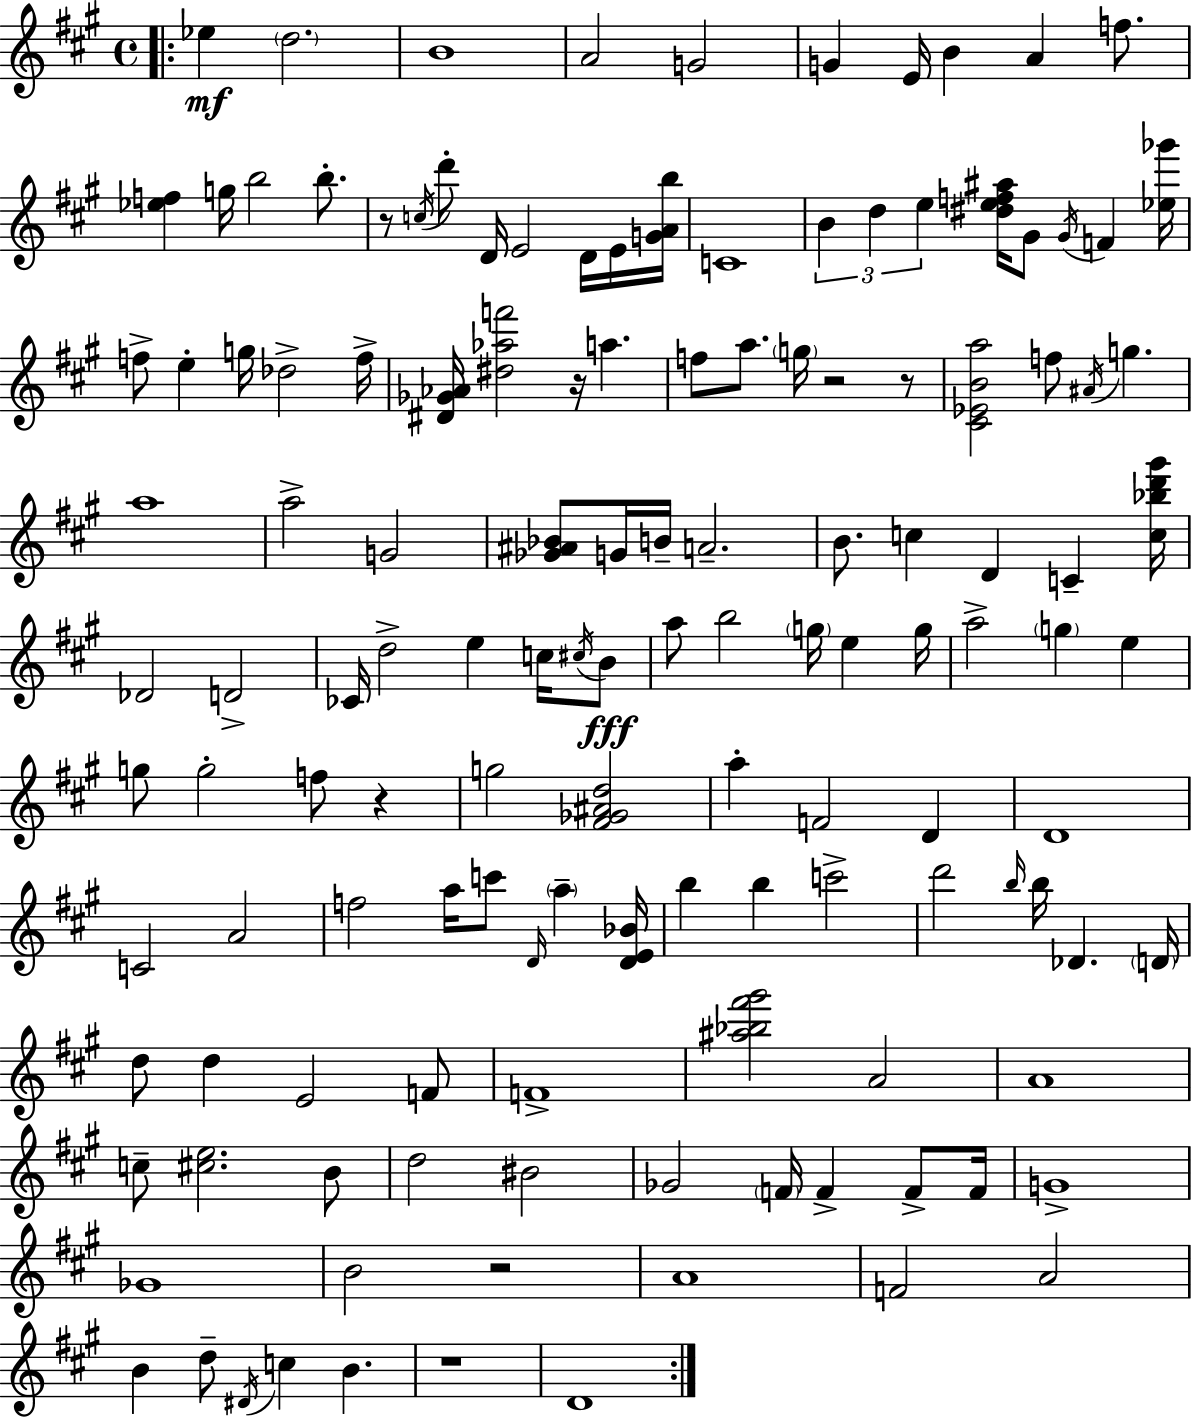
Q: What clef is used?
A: treble